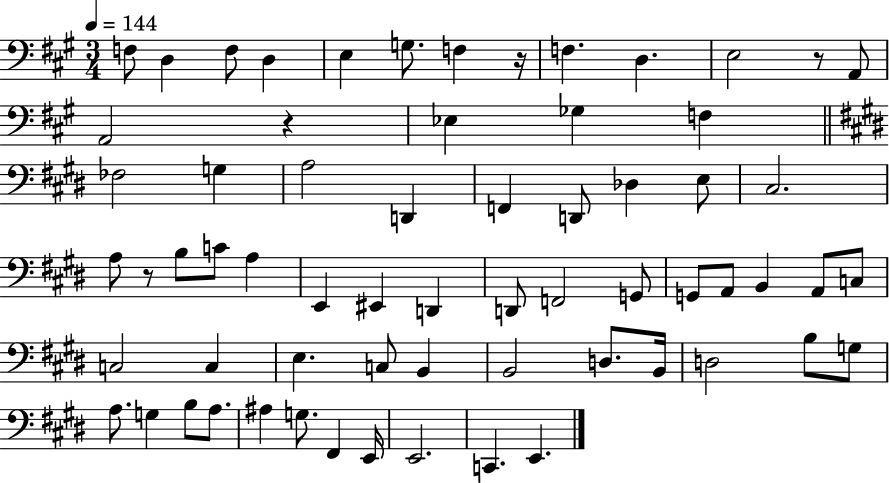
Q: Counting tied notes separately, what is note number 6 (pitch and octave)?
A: G3